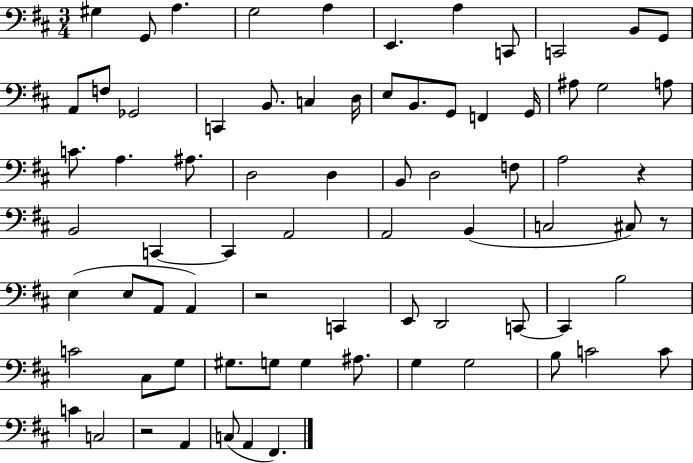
{
  \clef bass
  \numericTimeSignature
  \time 3/4
  \key d \major
  gis4 g,8 a4. | g2 a4 | e,4. a4 c,8 | c,2 b,8 g,8 | \break a,8 f8 ges,2 | c,4 b,8. c4 d16 | e8 b,8. g,8 f,4 g,16 | ais8 g2 a8 | \break c'8. a4. ais8. | d2 d4 | b,8 d2 f8 | a2 r4 | \break b,2 c,4~ | c,4 a,2 | a,2 b,4( | c2 cis8) r8 | \break e4( e8 a,8 a,4) | r2 c,4 | e,8 d,2 c,8~ | c,4 b2 | \break c'2 cis8 g8 | gis8. g8 g4 ais8. | g4 g2 | b8 c'2 c'8 | \break c'4 c2 | r2 a,4 | c8( a,4 fis,4.) | \bar "|."
}